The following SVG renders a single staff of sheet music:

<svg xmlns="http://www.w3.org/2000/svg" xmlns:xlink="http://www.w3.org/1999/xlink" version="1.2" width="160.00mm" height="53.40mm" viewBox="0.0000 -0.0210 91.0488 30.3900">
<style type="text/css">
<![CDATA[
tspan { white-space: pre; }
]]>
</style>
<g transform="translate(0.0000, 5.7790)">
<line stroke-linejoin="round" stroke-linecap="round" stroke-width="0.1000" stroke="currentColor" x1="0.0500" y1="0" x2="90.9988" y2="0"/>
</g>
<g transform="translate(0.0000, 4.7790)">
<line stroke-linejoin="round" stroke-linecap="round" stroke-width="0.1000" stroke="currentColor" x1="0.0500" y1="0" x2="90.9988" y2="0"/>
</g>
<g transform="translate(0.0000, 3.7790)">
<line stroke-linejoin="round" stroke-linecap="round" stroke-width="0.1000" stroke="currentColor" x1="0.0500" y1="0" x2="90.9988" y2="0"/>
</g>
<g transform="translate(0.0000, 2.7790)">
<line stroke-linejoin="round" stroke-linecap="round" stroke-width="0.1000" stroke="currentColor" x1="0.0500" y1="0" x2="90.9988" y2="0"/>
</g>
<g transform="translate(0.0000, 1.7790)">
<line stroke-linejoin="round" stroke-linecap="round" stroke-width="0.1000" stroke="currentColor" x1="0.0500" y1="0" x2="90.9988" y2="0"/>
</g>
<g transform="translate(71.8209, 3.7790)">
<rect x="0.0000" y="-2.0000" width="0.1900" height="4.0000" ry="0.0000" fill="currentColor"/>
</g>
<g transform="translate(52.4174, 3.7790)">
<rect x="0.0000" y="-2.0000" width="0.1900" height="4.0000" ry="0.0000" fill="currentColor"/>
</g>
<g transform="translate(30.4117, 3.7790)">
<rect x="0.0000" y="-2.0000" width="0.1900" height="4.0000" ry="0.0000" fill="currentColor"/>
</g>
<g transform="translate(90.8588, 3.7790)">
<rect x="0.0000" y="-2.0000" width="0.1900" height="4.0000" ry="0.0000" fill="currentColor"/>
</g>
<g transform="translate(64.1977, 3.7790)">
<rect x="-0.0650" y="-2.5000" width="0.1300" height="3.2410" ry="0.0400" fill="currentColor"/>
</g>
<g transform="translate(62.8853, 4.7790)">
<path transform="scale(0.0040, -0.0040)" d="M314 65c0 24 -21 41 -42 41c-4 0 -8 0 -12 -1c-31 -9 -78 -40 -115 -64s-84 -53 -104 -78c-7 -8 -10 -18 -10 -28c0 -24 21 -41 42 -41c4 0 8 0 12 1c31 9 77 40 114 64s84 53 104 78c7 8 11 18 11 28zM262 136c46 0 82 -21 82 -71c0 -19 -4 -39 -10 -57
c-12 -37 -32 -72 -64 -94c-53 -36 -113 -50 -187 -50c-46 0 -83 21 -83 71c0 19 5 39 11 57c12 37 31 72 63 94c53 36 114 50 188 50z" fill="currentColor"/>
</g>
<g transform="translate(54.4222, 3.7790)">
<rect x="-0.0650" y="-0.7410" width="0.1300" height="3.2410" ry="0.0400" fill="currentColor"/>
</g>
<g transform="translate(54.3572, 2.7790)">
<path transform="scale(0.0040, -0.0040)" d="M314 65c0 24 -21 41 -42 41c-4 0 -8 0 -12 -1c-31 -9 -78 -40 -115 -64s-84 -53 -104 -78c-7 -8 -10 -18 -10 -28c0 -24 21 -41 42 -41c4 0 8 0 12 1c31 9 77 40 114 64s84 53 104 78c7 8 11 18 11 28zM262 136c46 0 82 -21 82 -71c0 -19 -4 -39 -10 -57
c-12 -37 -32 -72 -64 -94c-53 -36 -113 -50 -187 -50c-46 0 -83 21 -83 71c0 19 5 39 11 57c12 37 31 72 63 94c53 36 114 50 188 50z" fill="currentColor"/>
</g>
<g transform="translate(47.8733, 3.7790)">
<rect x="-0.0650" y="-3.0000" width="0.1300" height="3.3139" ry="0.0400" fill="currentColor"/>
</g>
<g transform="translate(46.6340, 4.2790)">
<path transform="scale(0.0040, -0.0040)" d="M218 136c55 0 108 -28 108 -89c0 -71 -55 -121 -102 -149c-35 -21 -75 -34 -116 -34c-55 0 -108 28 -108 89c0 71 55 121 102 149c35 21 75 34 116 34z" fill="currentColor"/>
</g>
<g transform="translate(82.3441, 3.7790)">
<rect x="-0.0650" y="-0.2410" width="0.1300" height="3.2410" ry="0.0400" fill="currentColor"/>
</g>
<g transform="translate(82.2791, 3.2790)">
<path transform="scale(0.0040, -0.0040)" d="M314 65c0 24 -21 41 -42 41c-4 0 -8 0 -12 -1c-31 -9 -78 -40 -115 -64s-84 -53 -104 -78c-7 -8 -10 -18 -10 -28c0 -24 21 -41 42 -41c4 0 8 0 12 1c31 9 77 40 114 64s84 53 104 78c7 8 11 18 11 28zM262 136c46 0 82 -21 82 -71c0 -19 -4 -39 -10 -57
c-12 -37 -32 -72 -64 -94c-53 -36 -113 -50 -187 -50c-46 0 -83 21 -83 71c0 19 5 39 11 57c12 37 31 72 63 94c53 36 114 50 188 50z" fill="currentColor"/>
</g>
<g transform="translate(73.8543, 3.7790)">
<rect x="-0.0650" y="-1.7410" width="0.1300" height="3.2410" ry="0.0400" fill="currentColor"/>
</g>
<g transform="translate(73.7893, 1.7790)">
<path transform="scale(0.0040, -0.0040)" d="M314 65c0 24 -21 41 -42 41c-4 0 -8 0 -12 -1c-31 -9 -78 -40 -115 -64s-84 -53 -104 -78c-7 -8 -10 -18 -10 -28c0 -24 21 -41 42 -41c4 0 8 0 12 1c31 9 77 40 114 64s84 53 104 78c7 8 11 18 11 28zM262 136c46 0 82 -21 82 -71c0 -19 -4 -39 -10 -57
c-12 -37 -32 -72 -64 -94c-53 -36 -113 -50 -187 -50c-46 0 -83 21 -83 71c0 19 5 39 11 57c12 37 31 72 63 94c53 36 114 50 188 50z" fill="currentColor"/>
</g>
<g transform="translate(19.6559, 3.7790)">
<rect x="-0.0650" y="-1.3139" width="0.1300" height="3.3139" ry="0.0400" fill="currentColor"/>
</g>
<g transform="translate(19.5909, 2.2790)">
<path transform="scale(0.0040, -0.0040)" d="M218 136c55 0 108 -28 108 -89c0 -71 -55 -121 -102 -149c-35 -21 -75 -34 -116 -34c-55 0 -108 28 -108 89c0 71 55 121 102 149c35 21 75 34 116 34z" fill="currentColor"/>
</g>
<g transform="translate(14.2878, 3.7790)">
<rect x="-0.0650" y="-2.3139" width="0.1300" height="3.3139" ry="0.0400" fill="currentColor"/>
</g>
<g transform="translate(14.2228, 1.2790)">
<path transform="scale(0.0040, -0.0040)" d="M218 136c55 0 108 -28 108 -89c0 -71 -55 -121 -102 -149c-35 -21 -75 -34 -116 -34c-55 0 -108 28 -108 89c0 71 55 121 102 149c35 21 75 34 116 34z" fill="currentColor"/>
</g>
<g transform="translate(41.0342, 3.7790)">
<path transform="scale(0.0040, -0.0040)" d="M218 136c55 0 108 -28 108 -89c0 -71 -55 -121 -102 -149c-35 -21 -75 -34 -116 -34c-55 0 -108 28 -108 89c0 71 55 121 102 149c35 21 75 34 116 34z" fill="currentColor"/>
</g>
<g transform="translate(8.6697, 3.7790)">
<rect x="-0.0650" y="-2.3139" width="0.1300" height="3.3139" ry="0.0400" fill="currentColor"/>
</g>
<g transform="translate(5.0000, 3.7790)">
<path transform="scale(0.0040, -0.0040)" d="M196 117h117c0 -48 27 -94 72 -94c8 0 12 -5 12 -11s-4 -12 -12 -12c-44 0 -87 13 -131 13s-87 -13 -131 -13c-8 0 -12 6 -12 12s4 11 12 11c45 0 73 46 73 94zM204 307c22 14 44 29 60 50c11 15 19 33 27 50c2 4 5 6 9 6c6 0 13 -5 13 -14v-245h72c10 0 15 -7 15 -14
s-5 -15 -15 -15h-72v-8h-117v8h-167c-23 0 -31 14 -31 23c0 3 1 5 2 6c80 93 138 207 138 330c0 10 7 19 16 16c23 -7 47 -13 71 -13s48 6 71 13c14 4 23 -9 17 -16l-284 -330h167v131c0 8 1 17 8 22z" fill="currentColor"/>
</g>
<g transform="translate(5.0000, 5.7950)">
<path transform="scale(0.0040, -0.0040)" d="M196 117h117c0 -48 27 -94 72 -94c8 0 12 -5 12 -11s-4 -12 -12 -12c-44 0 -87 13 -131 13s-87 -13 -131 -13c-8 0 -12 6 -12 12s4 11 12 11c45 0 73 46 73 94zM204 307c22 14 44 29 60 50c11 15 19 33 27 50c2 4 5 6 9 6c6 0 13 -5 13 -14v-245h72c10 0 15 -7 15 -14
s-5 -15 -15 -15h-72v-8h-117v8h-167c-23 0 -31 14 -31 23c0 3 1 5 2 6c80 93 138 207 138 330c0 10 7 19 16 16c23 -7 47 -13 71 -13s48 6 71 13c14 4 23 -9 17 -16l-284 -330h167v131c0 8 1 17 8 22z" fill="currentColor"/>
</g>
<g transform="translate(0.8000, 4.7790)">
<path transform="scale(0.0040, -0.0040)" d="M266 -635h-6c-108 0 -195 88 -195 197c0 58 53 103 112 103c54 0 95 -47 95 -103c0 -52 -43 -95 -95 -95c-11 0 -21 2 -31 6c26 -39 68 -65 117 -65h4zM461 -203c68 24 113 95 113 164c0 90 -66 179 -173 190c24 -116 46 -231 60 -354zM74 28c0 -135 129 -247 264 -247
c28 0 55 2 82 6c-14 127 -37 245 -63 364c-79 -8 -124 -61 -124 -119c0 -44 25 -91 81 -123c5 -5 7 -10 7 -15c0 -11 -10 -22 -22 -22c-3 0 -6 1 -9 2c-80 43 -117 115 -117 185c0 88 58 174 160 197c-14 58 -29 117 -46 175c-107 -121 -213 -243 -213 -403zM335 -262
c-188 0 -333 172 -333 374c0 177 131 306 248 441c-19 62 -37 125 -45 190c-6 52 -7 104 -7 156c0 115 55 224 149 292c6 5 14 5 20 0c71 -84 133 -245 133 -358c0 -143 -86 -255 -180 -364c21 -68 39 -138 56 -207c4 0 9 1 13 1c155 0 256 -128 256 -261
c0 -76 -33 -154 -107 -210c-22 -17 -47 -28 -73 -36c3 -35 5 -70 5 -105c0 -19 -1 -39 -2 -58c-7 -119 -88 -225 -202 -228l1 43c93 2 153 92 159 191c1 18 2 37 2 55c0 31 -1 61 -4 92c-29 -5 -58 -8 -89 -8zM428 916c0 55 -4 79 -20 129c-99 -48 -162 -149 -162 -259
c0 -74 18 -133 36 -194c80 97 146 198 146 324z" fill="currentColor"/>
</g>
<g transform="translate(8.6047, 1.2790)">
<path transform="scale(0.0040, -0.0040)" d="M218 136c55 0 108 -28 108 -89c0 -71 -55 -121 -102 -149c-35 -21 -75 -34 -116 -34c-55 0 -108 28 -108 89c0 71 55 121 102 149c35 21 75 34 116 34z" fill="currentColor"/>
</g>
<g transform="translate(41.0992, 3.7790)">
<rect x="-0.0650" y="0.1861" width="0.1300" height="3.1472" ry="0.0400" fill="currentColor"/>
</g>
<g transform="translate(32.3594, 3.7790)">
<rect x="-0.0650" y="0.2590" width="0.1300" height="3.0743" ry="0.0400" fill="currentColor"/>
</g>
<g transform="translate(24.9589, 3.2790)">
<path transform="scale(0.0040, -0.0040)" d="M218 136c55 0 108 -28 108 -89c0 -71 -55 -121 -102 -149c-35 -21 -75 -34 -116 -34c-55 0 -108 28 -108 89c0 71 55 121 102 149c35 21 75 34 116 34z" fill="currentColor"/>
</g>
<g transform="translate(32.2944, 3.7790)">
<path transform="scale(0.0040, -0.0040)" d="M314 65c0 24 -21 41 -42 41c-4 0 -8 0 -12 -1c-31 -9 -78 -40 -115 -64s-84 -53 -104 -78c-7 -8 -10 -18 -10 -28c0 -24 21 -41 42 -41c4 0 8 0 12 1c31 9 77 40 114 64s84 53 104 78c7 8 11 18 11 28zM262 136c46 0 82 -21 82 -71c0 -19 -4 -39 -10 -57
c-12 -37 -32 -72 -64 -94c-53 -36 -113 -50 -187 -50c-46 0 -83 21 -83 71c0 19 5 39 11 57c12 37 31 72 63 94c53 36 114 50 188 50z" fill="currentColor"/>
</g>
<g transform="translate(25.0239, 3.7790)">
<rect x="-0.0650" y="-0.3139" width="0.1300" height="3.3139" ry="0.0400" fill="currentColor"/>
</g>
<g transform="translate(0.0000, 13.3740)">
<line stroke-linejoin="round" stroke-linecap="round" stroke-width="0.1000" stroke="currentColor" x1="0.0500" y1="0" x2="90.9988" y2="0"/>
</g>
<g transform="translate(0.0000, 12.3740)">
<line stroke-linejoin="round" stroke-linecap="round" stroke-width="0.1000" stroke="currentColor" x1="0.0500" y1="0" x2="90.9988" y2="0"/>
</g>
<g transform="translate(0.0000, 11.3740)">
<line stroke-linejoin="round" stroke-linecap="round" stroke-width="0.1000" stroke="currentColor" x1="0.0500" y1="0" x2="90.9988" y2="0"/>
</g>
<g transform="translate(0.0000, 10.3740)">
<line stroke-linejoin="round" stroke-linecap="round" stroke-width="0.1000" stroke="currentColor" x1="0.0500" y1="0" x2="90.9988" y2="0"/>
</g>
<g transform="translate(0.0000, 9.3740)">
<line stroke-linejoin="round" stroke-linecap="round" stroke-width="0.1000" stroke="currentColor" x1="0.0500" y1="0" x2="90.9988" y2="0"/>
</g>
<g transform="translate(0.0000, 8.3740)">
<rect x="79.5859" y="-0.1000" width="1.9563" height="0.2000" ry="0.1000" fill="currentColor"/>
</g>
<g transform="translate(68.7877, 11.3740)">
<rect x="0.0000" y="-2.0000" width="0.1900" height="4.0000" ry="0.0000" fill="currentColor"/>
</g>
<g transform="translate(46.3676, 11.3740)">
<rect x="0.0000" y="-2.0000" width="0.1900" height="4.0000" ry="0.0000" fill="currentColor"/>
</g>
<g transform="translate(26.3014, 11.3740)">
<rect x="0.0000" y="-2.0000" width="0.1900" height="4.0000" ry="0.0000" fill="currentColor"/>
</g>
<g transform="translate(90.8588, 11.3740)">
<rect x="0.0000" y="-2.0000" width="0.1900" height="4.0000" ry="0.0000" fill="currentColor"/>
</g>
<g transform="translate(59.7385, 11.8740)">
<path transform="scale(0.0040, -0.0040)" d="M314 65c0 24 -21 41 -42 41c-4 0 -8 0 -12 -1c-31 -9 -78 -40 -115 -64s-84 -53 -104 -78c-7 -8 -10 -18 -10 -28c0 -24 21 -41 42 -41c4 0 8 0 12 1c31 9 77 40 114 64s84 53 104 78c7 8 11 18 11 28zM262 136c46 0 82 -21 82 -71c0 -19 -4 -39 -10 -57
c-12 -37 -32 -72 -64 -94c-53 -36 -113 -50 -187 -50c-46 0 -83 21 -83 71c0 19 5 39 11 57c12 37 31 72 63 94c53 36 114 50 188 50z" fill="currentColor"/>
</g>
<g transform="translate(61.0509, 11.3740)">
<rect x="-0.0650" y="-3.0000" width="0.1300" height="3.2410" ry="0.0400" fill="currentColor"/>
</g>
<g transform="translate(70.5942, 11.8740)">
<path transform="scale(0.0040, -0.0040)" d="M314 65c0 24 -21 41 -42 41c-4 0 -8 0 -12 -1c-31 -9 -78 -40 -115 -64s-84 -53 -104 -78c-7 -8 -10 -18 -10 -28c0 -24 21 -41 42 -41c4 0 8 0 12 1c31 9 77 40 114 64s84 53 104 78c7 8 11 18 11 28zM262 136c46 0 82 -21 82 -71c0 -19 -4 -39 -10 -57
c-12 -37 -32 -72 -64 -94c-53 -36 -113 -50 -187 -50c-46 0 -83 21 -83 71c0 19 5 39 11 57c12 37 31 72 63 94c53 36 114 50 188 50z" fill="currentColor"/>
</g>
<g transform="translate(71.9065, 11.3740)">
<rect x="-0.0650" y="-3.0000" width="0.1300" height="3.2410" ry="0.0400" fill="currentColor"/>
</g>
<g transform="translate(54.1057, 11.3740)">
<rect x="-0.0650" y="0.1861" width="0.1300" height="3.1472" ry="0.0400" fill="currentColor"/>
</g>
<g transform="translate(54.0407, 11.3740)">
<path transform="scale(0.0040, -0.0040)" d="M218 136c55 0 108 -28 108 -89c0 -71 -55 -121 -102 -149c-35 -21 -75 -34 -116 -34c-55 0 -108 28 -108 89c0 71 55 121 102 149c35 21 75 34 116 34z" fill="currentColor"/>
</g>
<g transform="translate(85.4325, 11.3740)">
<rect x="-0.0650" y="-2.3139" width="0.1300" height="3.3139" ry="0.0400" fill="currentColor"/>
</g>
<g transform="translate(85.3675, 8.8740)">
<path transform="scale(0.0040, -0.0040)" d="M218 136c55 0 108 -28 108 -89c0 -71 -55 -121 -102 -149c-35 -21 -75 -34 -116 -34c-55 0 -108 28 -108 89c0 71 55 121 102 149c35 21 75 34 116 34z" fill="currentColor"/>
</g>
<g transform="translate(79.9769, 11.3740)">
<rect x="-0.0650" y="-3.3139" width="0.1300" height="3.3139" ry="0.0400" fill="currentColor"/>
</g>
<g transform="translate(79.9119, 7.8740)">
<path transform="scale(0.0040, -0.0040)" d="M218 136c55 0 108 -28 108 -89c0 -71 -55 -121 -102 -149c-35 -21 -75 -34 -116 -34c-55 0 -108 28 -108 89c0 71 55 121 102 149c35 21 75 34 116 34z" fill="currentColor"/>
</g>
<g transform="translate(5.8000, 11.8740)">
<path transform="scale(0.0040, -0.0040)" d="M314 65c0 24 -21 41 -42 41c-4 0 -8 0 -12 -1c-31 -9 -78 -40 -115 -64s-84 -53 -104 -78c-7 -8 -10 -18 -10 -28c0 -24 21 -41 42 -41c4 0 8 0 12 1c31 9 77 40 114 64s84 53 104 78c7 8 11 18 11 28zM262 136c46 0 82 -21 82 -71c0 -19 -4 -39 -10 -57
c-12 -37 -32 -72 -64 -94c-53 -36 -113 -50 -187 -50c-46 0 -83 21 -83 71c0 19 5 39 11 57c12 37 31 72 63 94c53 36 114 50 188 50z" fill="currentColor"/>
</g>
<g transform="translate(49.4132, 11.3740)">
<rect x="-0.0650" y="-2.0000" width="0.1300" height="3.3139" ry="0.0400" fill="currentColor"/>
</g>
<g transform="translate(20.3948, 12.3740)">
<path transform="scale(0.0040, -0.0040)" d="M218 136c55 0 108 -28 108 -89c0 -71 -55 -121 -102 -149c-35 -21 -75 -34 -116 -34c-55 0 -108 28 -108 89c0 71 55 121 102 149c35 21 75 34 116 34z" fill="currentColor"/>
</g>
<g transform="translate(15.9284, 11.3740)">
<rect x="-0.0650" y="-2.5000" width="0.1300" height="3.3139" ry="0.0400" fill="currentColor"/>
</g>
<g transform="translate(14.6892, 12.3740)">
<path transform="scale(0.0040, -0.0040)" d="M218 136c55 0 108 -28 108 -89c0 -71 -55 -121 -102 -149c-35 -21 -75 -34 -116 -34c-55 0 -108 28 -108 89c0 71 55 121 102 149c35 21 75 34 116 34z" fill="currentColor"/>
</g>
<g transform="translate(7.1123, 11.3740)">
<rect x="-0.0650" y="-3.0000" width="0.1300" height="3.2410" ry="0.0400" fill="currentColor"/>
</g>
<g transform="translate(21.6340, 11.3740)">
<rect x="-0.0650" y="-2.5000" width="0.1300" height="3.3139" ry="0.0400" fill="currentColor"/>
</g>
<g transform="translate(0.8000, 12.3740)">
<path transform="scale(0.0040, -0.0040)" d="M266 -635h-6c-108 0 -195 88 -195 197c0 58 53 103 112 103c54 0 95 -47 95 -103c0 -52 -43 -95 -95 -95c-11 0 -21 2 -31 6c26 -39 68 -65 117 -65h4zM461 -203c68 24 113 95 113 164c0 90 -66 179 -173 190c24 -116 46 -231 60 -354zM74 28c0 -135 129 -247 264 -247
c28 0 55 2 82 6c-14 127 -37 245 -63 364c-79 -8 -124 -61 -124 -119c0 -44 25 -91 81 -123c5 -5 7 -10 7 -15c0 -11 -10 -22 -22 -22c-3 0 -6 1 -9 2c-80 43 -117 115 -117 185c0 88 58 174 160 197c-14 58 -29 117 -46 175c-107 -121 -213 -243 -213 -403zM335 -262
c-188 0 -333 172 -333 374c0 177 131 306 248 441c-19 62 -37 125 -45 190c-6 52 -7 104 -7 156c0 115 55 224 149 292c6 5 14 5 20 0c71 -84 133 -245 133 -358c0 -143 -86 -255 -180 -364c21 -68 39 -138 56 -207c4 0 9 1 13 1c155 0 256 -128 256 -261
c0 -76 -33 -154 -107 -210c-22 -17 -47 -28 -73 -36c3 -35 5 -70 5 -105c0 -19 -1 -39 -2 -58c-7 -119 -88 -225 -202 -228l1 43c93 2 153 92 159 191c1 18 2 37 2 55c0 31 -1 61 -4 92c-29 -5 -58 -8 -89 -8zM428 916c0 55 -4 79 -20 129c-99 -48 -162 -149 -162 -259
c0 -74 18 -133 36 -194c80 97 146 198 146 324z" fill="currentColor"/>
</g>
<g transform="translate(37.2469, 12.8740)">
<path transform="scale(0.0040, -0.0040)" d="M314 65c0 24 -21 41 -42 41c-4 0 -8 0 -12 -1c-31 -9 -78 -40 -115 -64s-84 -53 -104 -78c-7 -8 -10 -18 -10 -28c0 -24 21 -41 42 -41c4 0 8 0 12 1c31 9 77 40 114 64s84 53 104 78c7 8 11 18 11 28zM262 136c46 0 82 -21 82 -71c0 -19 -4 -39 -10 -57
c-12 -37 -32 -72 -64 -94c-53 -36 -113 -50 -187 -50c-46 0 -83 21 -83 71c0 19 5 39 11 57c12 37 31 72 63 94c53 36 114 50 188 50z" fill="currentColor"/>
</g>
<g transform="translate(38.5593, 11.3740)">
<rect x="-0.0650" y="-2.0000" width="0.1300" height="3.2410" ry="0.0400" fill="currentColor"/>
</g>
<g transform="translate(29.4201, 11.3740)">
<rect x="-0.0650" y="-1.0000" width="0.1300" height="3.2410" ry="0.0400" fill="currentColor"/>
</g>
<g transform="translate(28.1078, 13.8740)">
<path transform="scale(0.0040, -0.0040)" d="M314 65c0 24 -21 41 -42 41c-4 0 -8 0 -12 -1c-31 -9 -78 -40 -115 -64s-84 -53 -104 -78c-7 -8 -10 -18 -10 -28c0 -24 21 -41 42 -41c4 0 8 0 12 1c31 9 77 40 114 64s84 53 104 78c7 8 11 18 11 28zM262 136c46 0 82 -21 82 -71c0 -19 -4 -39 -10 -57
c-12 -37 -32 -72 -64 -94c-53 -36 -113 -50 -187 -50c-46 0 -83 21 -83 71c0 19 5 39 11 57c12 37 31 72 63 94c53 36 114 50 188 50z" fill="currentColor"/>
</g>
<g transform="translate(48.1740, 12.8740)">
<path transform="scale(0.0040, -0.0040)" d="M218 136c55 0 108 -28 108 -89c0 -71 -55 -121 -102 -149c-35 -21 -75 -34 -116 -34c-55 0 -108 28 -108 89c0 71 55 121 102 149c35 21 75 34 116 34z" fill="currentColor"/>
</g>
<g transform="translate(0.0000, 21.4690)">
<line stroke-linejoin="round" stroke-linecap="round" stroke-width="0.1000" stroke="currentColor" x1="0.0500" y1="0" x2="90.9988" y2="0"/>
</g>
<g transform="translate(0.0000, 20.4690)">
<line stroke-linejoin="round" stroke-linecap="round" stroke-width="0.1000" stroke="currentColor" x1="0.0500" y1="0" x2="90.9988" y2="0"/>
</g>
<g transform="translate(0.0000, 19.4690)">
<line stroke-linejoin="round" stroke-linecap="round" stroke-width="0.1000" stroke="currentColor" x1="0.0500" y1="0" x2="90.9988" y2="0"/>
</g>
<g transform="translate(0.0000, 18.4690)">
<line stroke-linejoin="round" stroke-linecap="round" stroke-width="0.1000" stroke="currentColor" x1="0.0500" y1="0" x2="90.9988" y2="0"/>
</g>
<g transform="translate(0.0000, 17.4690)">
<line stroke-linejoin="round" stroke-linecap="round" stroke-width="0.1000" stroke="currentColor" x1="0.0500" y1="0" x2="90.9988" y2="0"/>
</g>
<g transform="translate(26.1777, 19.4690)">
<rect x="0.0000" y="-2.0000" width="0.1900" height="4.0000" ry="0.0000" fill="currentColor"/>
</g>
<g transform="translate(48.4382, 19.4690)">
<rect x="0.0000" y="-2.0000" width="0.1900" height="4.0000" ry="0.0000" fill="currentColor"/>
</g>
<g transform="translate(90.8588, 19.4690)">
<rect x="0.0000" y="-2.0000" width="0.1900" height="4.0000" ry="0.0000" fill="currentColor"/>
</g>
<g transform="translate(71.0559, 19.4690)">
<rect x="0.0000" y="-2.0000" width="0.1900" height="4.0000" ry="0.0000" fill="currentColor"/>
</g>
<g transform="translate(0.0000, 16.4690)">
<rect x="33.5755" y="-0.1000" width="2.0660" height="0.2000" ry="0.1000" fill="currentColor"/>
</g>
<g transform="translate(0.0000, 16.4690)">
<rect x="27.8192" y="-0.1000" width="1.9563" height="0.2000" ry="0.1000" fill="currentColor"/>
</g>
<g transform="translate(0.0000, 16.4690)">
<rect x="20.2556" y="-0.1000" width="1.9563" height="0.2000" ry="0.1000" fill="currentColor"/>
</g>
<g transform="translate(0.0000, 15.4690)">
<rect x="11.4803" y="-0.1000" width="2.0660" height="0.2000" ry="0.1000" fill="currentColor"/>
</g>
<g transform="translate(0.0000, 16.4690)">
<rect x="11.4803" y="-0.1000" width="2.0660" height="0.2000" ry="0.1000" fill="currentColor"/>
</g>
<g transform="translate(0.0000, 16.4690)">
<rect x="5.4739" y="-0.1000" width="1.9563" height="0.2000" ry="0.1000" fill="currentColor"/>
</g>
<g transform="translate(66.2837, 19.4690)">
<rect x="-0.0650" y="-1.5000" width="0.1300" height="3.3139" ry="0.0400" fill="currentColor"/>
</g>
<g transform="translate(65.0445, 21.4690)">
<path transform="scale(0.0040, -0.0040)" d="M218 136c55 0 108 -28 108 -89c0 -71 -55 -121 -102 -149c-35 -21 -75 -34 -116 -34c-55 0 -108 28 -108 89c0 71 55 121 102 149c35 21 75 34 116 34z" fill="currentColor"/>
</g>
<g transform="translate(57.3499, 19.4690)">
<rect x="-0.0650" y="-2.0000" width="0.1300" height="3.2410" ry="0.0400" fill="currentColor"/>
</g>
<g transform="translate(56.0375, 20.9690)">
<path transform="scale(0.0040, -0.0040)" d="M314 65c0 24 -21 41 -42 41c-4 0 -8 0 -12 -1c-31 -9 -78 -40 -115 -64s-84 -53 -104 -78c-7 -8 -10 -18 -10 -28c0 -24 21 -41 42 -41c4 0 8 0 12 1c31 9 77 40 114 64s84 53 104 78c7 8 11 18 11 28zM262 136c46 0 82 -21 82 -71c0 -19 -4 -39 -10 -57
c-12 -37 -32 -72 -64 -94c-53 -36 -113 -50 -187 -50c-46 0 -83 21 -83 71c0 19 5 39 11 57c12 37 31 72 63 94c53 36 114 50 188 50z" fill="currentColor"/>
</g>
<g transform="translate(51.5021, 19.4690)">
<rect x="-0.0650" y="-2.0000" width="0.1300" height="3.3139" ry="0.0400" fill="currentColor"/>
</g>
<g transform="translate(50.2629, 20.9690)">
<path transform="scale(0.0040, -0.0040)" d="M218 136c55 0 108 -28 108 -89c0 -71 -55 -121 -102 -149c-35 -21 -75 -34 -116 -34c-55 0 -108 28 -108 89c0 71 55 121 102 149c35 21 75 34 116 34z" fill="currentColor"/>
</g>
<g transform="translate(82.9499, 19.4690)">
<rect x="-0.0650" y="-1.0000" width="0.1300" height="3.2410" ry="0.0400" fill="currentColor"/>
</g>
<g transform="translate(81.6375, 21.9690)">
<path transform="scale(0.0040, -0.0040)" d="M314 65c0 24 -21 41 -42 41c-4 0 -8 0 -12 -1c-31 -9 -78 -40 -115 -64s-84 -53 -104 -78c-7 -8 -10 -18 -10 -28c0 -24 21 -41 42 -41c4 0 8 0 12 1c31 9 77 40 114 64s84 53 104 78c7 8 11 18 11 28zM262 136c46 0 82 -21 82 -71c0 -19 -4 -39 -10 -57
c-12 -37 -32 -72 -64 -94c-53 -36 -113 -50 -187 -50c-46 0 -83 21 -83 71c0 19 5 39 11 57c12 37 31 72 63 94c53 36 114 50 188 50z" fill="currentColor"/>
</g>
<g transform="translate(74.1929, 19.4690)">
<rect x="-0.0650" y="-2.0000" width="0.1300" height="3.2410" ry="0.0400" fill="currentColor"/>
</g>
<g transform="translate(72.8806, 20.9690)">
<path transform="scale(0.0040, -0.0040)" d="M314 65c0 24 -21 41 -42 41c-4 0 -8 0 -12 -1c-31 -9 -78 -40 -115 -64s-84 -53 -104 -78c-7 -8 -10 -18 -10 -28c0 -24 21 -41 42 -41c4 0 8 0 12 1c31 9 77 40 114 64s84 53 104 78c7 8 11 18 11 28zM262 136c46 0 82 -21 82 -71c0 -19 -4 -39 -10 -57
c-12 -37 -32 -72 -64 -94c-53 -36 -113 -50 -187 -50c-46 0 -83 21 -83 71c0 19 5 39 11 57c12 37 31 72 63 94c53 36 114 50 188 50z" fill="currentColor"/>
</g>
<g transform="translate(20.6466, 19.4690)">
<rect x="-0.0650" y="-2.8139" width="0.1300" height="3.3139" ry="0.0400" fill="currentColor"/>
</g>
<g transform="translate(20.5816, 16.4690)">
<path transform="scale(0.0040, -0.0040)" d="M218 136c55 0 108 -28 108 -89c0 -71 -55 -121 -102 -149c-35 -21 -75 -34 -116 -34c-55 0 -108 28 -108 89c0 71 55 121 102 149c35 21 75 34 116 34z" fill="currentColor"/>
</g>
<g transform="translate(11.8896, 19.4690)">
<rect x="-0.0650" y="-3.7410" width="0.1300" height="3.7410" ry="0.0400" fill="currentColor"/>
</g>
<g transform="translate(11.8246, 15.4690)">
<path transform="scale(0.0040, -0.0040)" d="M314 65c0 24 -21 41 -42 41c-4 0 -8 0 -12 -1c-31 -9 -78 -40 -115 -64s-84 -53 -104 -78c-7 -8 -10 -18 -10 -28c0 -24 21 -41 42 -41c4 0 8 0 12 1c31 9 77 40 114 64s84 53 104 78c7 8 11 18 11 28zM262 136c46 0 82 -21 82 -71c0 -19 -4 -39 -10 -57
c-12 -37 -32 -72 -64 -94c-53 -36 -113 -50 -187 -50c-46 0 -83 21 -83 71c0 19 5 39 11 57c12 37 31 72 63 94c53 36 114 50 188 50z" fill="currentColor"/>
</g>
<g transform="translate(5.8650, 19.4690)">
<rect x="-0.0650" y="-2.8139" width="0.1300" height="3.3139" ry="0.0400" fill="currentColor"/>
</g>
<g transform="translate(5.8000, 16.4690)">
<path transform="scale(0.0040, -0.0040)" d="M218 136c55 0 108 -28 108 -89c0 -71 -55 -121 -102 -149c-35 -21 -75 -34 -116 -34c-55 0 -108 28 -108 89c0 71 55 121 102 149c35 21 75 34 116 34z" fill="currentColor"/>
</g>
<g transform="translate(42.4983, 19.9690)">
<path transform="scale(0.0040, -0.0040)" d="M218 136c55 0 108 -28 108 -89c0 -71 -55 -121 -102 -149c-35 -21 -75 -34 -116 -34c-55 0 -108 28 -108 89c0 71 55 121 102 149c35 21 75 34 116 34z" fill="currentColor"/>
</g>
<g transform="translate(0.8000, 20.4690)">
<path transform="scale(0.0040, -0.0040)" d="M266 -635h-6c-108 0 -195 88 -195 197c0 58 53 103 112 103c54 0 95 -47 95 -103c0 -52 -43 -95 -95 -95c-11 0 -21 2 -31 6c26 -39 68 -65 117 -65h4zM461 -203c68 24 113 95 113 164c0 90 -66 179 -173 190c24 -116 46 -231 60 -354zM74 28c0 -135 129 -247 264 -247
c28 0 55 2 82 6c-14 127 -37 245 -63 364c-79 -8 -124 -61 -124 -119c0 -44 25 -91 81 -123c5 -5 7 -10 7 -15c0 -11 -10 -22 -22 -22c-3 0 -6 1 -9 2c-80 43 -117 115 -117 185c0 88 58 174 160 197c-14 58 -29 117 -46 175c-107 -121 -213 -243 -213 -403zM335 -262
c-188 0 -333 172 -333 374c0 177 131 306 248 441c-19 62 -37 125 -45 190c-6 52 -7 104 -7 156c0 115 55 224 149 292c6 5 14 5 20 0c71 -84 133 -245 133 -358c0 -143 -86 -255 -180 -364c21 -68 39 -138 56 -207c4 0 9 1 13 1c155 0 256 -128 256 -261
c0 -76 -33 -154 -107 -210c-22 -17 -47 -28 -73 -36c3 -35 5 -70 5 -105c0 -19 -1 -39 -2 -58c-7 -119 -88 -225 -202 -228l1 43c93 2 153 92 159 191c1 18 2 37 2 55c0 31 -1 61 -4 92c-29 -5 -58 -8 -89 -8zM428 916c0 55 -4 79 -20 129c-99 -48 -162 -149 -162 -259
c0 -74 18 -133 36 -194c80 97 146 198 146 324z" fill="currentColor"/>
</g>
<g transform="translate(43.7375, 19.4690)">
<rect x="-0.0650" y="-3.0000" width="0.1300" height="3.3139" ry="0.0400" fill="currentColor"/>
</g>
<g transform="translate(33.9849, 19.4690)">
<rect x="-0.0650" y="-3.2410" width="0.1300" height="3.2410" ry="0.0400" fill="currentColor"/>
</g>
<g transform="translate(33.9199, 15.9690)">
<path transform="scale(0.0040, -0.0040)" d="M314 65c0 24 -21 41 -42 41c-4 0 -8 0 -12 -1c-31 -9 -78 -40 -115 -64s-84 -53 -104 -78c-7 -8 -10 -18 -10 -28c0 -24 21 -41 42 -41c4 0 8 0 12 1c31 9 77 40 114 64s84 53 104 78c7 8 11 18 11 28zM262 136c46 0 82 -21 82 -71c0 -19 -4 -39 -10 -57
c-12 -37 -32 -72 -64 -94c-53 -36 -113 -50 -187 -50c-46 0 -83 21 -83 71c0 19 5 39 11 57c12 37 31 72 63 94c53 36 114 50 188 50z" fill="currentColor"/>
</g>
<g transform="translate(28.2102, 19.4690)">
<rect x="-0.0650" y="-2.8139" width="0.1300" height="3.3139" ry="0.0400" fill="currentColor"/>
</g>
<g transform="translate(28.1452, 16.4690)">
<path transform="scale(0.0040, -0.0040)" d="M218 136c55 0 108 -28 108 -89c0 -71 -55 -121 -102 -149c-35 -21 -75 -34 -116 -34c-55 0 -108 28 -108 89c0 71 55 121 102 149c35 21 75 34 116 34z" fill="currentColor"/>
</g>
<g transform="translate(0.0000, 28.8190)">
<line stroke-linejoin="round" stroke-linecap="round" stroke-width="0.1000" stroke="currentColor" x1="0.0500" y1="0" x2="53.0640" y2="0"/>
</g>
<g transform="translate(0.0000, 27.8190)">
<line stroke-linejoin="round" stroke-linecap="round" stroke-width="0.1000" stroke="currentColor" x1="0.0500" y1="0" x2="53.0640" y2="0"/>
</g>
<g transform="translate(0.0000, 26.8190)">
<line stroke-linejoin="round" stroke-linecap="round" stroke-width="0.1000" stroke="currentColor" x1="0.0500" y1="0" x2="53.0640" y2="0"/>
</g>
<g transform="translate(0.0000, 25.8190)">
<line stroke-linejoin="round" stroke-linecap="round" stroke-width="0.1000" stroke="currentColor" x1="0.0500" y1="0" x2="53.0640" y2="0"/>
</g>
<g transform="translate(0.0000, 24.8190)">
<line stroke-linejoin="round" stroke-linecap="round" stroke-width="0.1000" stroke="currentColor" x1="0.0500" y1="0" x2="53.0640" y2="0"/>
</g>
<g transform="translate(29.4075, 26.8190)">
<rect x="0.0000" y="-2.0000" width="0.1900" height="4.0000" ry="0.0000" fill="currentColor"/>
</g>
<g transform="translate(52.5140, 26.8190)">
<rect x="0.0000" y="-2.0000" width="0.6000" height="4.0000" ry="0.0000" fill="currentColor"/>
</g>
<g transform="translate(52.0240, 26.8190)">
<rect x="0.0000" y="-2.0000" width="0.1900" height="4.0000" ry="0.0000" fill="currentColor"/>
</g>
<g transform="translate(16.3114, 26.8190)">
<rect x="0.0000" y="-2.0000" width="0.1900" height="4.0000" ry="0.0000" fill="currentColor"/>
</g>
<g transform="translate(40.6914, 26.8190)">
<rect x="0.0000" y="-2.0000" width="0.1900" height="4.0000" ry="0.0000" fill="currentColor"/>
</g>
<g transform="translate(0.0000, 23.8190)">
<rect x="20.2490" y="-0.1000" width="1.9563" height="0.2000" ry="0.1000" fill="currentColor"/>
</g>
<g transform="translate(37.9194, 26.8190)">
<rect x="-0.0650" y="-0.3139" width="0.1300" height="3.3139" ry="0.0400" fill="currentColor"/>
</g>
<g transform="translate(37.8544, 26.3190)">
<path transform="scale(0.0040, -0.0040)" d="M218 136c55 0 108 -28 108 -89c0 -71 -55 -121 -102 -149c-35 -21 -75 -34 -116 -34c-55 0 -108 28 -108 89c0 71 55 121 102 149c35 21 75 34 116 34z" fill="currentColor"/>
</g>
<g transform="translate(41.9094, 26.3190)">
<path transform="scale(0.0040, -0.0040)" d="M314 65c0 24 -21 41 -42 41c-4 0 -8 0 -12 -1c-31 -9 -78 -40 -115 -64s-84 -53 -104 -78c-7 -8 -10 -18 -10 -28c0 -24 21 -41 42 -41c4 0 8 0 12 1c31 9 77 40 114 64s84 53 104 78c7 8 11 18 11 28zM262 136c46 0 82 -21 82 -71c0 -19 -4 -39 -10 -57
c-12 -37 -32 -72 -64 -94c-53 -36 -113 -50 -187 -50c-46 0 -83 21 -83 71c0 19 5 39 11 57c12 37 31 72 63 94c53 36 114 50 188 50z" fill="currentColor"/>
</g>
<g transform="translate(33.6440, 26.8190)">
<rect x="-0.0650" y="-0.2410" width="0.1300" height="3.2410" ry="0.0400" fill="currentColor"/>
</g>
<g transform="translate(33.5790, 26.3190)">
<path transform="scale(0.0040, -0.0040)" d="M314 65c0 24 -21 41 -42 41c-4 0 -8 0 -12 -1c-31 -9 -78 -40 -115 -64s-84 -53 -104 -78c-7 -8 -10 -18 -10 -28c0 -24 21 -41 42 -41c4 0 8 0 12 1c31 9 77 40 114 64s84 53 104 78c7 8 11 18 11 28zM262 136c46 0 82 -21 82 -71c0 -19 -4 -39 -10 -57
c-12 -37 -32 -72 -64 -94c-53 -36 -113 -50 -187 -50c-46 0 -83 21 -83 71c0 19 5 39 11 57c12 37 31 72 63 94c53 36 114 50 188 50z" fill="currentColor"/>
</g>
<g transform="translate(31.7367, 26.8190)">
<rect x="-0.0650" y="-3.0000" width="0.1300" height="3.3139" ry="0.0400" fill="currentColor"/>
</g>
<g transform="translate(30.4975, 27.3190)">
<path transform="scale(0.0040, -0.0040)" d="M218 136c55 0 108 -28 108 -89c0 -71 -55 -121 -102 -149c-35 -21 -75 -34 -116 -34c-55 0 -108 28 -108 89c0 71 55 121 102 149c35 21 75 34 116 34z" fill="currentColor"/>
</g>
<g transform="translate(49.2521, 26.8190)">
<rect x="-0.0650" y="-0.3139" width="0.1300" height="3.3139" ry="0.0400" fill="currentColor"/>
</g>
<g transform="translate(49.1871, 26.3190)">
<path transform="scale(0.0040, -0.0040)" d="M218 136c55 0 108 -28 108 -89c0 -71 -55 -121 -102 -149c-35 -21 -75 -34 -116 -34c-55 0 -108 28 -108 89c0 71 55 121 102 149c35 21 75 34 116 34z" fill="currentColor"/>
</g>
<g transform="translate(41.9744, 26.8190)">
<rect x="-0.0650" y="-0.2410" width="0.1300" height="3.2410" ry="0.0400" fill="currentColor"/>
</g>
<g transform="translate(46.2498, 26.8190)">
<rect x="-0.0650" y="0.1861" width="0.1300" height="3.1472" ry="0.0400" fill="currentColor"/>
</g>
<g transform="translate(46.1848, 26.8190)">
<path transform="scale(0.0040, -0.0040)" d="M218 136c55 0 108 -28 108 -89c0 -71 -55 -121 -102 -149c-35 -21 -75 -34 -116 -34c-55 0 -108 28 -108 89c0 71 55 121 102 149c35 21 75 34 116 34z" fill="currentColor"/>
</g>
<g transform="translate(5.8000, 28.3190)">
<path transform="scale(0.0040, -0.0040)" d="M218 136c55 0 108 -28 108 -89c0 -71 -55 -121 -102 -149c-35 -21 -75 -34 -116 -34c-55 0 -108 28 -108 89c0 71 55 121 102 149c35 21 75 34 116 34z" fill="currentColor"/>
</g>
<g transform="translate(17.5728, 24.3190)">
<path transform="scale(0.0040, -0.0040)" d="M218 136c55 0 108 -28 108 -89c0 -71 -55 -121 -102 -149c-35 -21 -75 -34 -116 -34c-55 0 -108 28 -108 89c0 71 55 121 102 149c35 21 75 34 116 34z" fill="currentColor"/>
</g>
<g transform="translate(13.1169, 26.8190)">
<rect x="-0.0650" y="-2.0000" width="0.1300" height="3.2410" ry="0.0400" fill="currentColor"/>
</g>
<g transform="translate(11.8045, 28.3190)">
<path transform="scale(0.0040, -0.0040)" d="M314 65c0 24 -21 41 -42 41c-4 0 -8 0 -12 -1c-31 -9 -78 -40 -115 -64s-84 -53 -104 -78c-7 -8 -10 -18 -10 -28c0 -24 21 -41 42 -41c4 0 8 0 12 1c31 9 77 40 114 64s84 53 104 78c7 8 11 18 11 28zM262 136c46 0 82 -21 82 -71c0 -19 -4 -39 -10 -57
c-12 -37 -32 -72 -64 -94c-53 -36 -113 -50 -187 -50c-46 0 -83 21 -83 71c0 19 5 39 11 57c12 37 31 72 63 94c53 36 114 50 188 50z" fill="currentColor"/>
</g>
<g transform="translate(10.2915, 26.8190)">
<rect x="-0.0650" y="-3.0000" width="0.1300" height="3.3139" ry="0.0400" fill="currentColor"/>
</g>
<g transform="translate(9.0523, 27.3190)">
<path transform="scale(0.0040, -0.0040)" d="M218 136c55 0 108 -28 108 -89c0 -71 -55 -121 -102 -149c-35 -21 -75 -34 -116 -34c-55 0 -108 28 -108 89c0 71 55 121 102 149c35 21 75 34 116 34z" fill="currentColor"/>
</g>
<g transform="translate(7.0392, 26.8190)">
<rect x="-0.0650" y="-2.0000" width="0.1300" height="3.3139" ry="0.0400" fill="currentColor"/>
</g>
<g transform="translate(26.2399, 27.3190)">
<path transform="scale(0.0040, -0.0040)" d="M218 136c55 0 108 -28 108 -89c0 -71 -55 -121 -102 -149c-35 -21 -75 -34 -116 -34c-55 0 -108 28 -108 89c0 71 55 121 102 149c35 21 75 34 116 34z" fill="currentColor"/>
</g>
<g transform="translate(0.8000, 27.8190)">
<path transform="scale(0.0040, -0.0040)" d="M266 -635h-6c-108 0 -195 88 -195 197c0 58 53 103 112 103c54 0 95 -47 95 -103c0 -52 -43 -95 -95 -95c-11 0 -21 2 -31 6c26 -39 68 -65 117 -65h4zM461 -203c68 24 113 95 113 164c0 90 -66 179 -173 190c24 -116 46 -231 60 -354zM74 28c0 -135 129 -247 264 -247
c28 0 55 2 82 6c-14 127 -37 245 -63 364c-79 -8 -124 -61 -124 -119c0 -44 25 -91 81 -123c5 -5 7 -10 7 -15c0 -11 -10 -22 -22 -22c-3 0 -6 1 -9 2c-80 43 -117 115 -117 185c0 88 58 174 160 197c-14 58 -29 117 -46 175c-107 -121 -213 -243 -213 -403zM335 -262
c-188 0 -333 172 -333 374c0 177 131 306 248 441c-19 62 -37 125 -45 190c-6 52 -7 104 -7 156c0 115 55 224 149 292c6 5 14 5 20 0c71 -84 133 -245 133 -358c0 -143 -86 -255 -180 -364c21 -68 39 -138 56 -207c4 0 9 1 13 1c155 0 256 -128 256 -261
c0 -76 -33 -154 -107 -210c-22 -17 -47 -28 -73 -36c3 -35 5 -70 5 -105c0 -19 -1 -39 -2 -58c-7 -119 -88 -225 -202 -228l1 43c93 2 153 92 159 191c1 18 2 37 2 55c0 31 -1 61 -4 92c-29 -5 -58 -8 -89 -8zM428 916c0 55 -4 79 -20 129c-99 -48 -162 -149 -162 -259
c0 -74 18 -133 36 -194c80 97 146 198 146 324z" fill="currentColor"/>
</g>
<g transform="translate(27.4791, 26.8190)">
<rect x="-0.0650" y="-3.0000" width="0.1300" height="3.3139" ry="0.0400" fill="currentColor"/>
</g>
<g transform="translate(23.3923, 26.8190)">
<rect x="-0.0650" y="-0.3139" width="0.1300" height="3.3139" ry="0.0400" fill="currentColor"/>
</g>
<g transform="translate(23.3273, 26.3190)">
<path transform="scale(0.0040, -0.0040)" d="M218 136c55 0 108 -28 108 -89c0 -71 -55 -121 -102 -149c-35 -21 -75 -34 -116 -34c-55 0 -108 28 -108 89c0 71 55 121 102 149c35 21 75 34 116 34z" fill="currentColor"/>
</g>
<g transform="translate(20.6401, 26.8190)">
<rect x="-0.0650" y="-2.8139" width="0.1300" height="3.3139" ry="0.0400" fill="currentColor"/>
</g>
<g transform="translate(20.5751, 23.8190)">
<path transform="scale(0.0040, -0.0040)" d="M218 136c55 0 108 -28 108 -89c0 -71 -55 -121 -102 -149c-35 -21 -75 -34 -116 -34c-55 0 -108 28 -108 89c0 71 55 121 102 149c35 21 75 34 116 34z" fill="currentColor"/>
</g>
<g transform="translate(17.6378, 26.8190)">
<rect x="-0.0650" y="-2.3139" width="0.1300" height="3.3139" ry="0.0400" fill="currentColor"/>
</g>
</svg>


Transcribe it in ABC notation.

X:1
T:
M:4/4
L:1/8
K:C
g2 g2 e2 c2 | B4 B2 A2 | d4 G4 | f4 c4 |
A4 G2 G2 | D4 F4 | F2 B2 A4 | A4 b2 g2 |
a2 c'4 a2 | a2 b4 A2 | F2 F4 E2 | F4 D4 |
F2 A2 F4 | g2 a2 c2 A2 | A2 c4 c2 | c4 B2 c2 |]